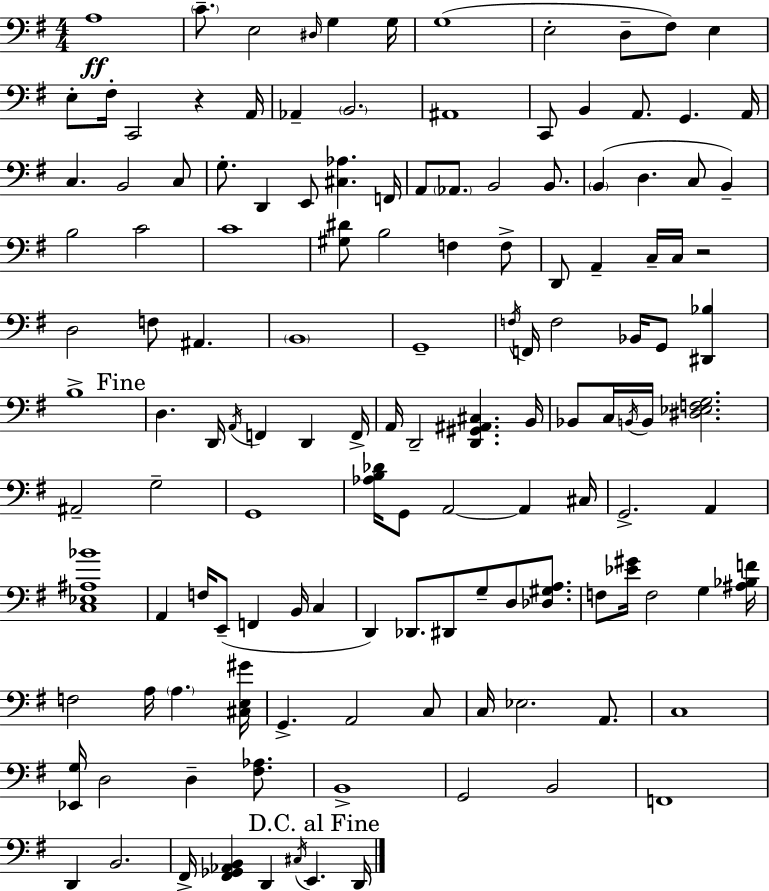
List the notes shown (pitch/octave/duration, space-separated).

A3/w C4/e. E3/h {D#3/s} G3/q G3/s G3/w E3/h D3/e F#3/e E3/q E3/e F#3/s C2/h R/q A2/s Ab2/q B2/h. A#2/w C2/e B2/q A2/e. G2/q. A2/s C3/q. B2/h C3/e G3/e. D2/q E2/e [C#3,Ab3]/q. F2/s A2/e Ab2/e. B2/h B2/e. B2/q D3/q. C3/e B2/q B3/h C4/h C4/w [G#3,D#4]/e B3/h F3/q F3/e D2/e A2/q C3/s C3/s R/h D3/h F3/e A#2/q. B2/w G2/w {F3/s} F2/s F3/h Bb2/s G2/e [D#2,Bb3]/q B3/w D3/q. D2/s {A2/s} F2/q D2/q F2/s A2/s D2/h [D2,G#2,A#2,C#3]/q. B2/s Bb2/e C3/s {B2/s} B2/s [D#3,Eb3,F3,G3]/h. A#2/h G3/h G2/w [Ab3,B3,Db4]/s G2/e A2/h A2/q C#3/s G2/h. A2/q [C3,Eb3,A#3,Bb4]/w A2/q F3/s E2/e F2/q B2/s C3/q D2/q Db2/e. D#2/e G3/e D3/e [Db3,G#3,A3]/e. F3/e [Eb4,G#4]/s F3/h G3/q [A#3,Bb3,F4]/s F3/h A3/s A3/q. [C#3,E3,G#4]/s G2/q. A2/h C3/e C3/s Eb3/h. A2/e. C3/w [Eb2,G3]/s D3/h D3/q [F#3,Ab3]/e. B2/w G2/h B2/h F2/w D2/q B2/h. F#2/s [F#2,Gb2,Ab2,B2]/q D2/q {C#3/s} E2/q. D2/s